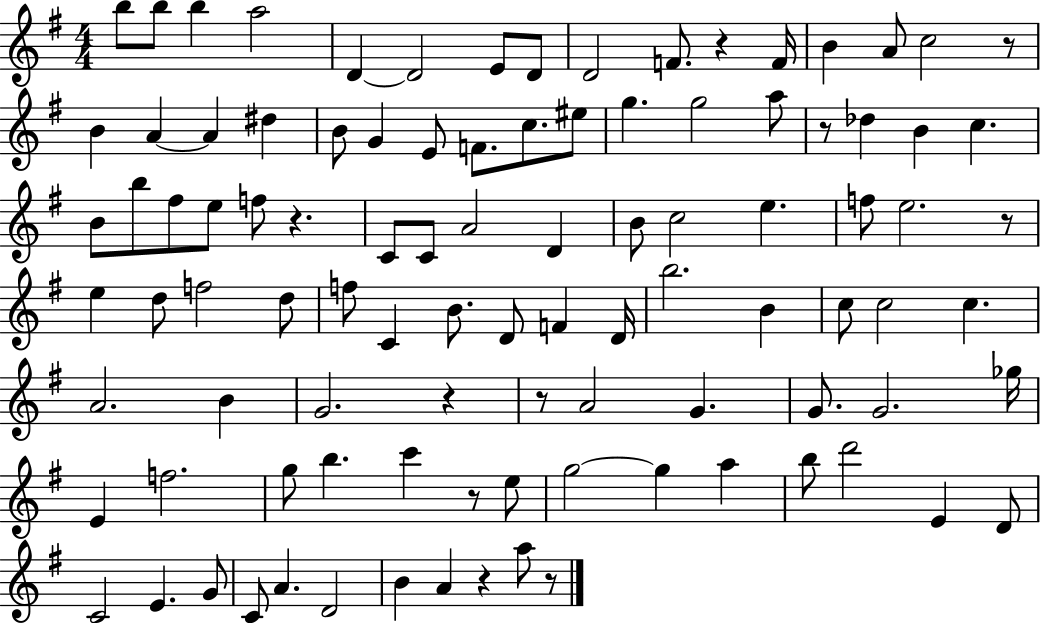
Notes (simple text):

B5/e B5/e B5/q A5/h D4/q D4/h E4/e D4/e D4/h F4/e. R/q F4/s B4/q A4/e C5/h R/e B4/q A4/q A4/q D#5/q B4/e G4/q E4/e F4/e. C5/e. E#5/e G5/q. G5/h A5/e R/e Db5/q B4/q C5/q. B4/e B5/e F#5/e E5/e F5/e R/q. C4/e C4/e A4/h D4/q B4/e C5/h E5/q. F5/e E5/h. R/e E5/q D5/e F5/h D5/e F5/e C4/q B4/e. D4/e F4/q D4/s B5/h. B4/q C5/e C5/h C5/q. A4/h. B4/q G4/h. R/q R/e A4/h G4/q. G4/e. G4/h. Gb5/s E4/q F5/h. G5/e B5/q. C6/q R/e E5/e G5/h G5/q A5/q B5/e D6/h E4/q D4/e C4/h E4/q. G4/e C4/e A4/q. D4/h B4/q A4/q R/q A5/e R/e